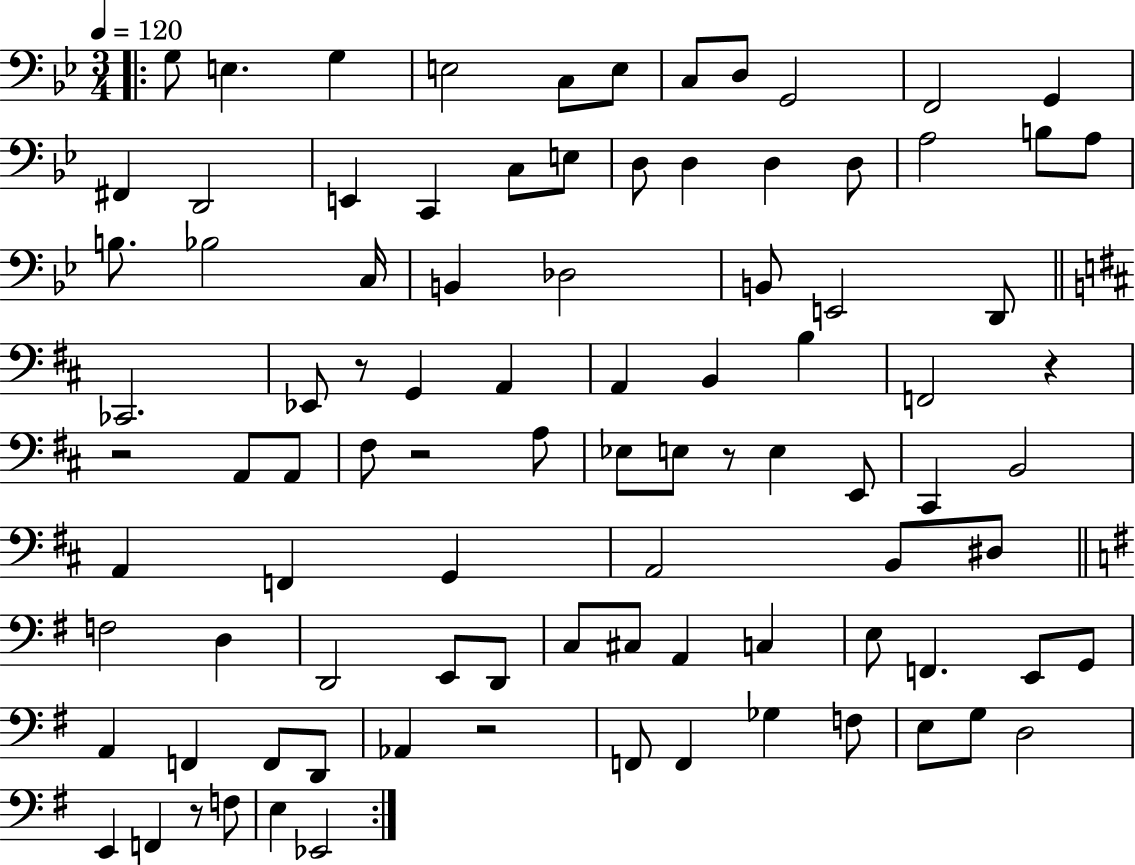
X:1
T:
M:3/4
L:1/8
Q:1/4=120
K:Bb clef=bass
|: G, =E,3 G,2 | =E,4 C, =E, | C, D, G,,4 | F,,4 G,,2 |
^F,,2 D,,4 | =E,,2 C,,2 C, =E, | D, D,2 D,2 D, | A,4 =B, A, |
=B,3/2 _B,4 C,/2 | =B,,2 _D,4 | =B,, =E,,4 D,, ||
K:D clef=bass
_C,,6 | _E,, z G,,2 A,,2 | A,,2 B,,2 B,2 | =F,,4 z2 |
z4 A,, A,, | F, z4 A, | _E, =E, z =E,2 =E,, | C,,2 B,,4 |
A,,2 =F,,2 G,,2 | A,,4 B,, ^D, ||
K:G clef=bass
=F,4 D,2 | D,,4 E,, D,, | C, ^C, A,,2 =C,2 | E, =F,,3 E,, G,, |
A,,2 =F,,2 =F,, D,, | _A,,2 z4 | =F,, =F,,2 _G,2 =F, | E, G, D,4 |
E,,2 =F,,2 z =F, | E,2 _E,,4 :|